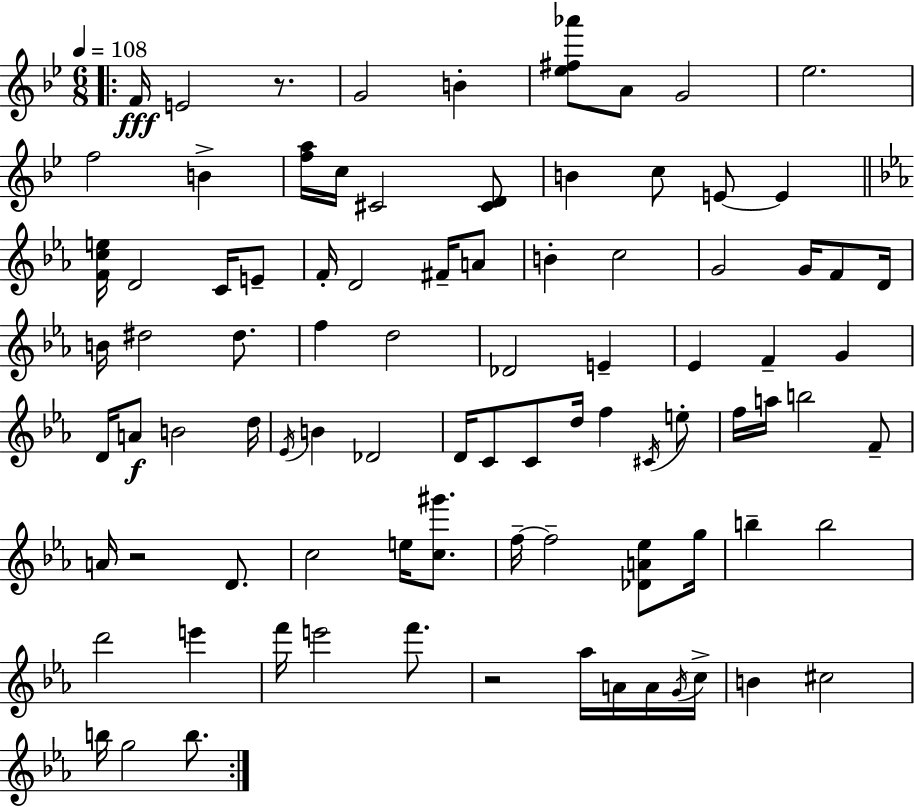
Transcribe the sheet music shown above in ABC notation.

X:1
T:
M:6/8
L:1/8
Q:1/4=108
K:Bb
|: !fff!F/2 =E4 z3/2 | G4 .=B2 | [e^f_a'] =A G4 | e6 |
f4 !accent!=B2 | [fa]/2 c/2 ^C4 [^CD] | =B2 c =E- =E2 ||
K:Cm
[Fc=e]/2 D4 C/2 !tenuto!=E | .F/2 D4 !tenuto!^F/2 =A | .=B2 c4 | G4 G/2 F D/2 |
=B/2 ^d4 ^d3/2 | f2 d4 | _D4 !tenuto!=E2 | E2 !tenuto!F2 G2 |
D/2 !f!=A =B4 d/2 | {/E/2} =B2 _D4 | D/2 C C d/2 f2 {/^C/2} .=e | f/2 =a/2 =b4 !tenuto!F |
=A/2 z4 D3/2 | c4 =e/2 [c^g']3/2 | !tenuto!f/2- !tenuto!f4 [_D=Ae] g/2 | !tenuto!=b2 =b4 |
d'4 =e'2 | f'/2 =e'4 f'3/2 | z4 a/2 =A/2 =A/2 {/G/2} !accent!c/2 | =B2 ^c4 |
=b/2 g4 =b3/2 :|